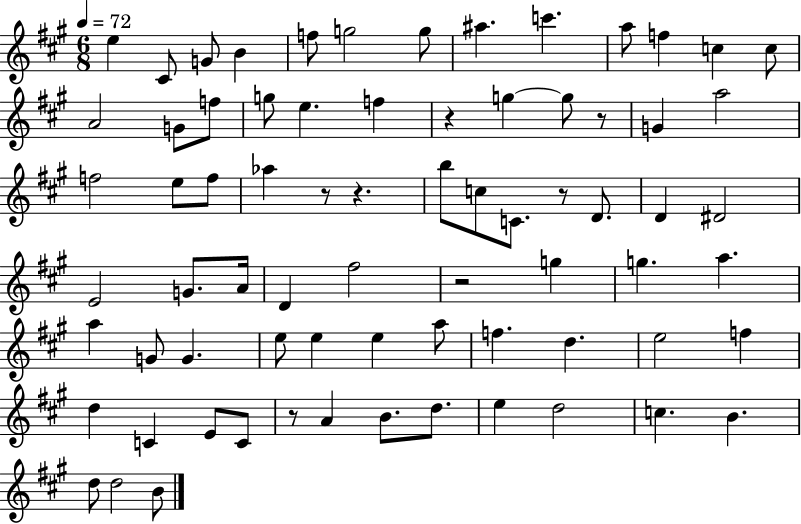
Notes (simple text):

E5/q C#4/e G4/e B4/q F5/e G5/h G5/e A#5/q. C6/q. A5/e F5/q C5/q C5/e A4/h G4/e F5/e G5/e E5/q. F5/q R/q G5/q G5/e R/e G4/q A5/h F5/h E5/e F5/e Ab5/q R/e R/q. B5/e C5/e C4/e. R/e D4/e. D4/q D#4/h E4/h G4/e. A4/s D4/q F#5/h R/h G5/q G5/q. A5/q. A5/q G4/e G4/q. E5/e E5/q E5/q A5/e F5/q. D5/q. E5/h F5/q D5/q C4/q E4/e C4/e R/e A4/q B4/e. D5/e. E5/q D5/h C5/q. B4/q. D5/e D5/h B4/e